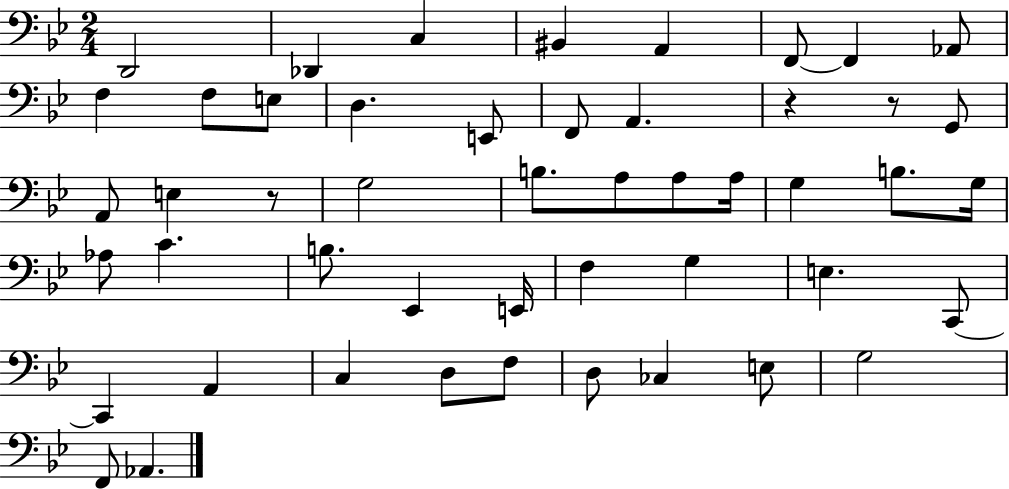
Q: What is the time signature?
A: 2/4